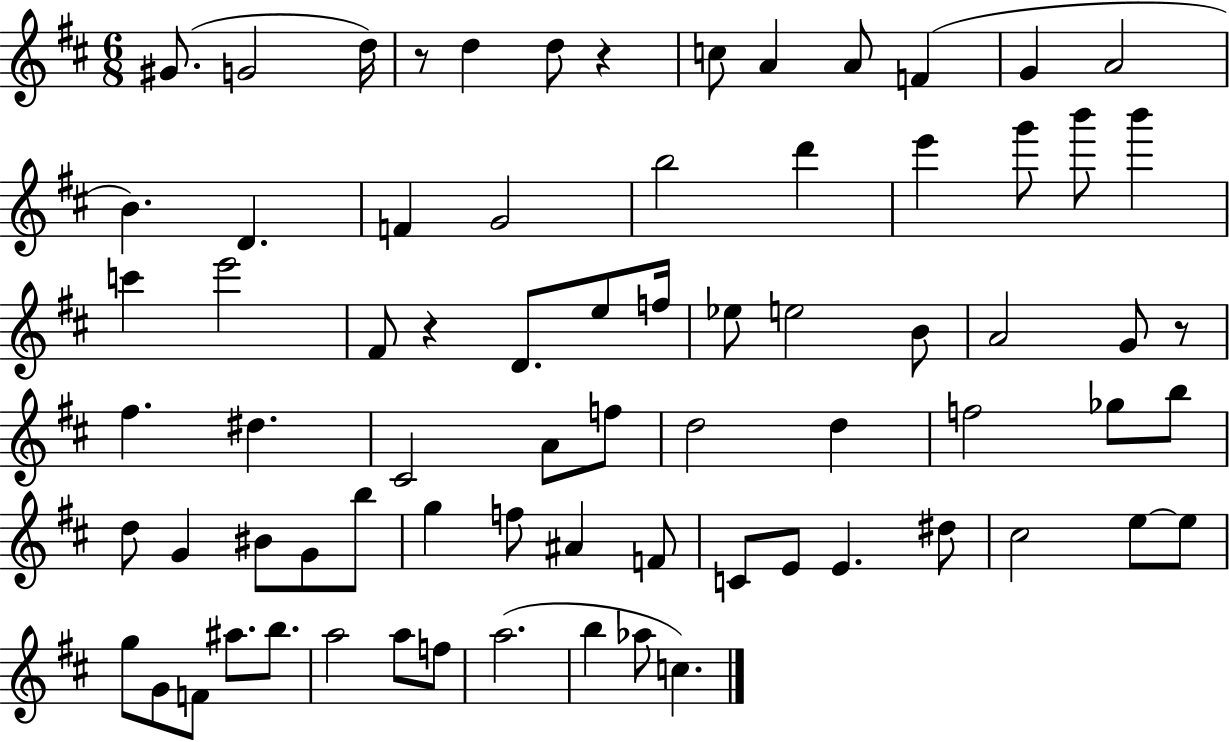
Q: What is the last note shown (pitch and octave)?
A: C5